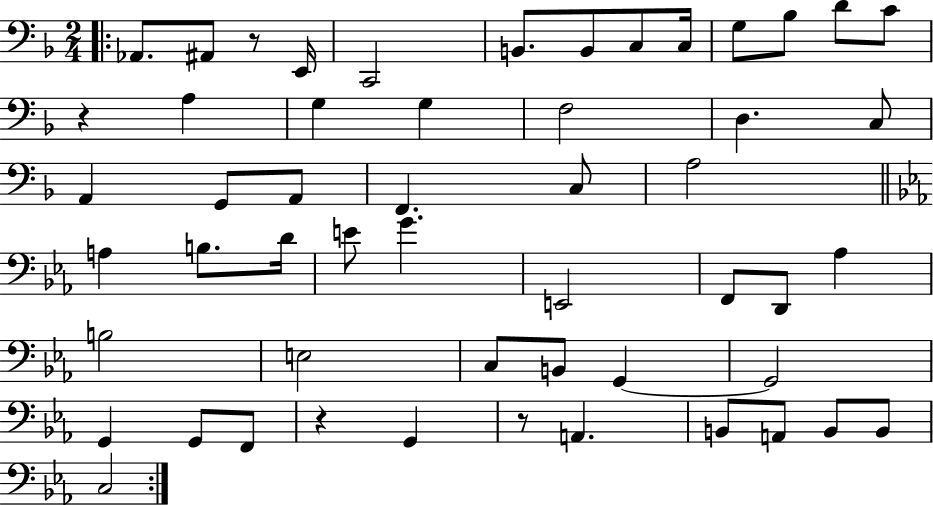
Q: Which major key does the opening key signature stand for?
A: F major